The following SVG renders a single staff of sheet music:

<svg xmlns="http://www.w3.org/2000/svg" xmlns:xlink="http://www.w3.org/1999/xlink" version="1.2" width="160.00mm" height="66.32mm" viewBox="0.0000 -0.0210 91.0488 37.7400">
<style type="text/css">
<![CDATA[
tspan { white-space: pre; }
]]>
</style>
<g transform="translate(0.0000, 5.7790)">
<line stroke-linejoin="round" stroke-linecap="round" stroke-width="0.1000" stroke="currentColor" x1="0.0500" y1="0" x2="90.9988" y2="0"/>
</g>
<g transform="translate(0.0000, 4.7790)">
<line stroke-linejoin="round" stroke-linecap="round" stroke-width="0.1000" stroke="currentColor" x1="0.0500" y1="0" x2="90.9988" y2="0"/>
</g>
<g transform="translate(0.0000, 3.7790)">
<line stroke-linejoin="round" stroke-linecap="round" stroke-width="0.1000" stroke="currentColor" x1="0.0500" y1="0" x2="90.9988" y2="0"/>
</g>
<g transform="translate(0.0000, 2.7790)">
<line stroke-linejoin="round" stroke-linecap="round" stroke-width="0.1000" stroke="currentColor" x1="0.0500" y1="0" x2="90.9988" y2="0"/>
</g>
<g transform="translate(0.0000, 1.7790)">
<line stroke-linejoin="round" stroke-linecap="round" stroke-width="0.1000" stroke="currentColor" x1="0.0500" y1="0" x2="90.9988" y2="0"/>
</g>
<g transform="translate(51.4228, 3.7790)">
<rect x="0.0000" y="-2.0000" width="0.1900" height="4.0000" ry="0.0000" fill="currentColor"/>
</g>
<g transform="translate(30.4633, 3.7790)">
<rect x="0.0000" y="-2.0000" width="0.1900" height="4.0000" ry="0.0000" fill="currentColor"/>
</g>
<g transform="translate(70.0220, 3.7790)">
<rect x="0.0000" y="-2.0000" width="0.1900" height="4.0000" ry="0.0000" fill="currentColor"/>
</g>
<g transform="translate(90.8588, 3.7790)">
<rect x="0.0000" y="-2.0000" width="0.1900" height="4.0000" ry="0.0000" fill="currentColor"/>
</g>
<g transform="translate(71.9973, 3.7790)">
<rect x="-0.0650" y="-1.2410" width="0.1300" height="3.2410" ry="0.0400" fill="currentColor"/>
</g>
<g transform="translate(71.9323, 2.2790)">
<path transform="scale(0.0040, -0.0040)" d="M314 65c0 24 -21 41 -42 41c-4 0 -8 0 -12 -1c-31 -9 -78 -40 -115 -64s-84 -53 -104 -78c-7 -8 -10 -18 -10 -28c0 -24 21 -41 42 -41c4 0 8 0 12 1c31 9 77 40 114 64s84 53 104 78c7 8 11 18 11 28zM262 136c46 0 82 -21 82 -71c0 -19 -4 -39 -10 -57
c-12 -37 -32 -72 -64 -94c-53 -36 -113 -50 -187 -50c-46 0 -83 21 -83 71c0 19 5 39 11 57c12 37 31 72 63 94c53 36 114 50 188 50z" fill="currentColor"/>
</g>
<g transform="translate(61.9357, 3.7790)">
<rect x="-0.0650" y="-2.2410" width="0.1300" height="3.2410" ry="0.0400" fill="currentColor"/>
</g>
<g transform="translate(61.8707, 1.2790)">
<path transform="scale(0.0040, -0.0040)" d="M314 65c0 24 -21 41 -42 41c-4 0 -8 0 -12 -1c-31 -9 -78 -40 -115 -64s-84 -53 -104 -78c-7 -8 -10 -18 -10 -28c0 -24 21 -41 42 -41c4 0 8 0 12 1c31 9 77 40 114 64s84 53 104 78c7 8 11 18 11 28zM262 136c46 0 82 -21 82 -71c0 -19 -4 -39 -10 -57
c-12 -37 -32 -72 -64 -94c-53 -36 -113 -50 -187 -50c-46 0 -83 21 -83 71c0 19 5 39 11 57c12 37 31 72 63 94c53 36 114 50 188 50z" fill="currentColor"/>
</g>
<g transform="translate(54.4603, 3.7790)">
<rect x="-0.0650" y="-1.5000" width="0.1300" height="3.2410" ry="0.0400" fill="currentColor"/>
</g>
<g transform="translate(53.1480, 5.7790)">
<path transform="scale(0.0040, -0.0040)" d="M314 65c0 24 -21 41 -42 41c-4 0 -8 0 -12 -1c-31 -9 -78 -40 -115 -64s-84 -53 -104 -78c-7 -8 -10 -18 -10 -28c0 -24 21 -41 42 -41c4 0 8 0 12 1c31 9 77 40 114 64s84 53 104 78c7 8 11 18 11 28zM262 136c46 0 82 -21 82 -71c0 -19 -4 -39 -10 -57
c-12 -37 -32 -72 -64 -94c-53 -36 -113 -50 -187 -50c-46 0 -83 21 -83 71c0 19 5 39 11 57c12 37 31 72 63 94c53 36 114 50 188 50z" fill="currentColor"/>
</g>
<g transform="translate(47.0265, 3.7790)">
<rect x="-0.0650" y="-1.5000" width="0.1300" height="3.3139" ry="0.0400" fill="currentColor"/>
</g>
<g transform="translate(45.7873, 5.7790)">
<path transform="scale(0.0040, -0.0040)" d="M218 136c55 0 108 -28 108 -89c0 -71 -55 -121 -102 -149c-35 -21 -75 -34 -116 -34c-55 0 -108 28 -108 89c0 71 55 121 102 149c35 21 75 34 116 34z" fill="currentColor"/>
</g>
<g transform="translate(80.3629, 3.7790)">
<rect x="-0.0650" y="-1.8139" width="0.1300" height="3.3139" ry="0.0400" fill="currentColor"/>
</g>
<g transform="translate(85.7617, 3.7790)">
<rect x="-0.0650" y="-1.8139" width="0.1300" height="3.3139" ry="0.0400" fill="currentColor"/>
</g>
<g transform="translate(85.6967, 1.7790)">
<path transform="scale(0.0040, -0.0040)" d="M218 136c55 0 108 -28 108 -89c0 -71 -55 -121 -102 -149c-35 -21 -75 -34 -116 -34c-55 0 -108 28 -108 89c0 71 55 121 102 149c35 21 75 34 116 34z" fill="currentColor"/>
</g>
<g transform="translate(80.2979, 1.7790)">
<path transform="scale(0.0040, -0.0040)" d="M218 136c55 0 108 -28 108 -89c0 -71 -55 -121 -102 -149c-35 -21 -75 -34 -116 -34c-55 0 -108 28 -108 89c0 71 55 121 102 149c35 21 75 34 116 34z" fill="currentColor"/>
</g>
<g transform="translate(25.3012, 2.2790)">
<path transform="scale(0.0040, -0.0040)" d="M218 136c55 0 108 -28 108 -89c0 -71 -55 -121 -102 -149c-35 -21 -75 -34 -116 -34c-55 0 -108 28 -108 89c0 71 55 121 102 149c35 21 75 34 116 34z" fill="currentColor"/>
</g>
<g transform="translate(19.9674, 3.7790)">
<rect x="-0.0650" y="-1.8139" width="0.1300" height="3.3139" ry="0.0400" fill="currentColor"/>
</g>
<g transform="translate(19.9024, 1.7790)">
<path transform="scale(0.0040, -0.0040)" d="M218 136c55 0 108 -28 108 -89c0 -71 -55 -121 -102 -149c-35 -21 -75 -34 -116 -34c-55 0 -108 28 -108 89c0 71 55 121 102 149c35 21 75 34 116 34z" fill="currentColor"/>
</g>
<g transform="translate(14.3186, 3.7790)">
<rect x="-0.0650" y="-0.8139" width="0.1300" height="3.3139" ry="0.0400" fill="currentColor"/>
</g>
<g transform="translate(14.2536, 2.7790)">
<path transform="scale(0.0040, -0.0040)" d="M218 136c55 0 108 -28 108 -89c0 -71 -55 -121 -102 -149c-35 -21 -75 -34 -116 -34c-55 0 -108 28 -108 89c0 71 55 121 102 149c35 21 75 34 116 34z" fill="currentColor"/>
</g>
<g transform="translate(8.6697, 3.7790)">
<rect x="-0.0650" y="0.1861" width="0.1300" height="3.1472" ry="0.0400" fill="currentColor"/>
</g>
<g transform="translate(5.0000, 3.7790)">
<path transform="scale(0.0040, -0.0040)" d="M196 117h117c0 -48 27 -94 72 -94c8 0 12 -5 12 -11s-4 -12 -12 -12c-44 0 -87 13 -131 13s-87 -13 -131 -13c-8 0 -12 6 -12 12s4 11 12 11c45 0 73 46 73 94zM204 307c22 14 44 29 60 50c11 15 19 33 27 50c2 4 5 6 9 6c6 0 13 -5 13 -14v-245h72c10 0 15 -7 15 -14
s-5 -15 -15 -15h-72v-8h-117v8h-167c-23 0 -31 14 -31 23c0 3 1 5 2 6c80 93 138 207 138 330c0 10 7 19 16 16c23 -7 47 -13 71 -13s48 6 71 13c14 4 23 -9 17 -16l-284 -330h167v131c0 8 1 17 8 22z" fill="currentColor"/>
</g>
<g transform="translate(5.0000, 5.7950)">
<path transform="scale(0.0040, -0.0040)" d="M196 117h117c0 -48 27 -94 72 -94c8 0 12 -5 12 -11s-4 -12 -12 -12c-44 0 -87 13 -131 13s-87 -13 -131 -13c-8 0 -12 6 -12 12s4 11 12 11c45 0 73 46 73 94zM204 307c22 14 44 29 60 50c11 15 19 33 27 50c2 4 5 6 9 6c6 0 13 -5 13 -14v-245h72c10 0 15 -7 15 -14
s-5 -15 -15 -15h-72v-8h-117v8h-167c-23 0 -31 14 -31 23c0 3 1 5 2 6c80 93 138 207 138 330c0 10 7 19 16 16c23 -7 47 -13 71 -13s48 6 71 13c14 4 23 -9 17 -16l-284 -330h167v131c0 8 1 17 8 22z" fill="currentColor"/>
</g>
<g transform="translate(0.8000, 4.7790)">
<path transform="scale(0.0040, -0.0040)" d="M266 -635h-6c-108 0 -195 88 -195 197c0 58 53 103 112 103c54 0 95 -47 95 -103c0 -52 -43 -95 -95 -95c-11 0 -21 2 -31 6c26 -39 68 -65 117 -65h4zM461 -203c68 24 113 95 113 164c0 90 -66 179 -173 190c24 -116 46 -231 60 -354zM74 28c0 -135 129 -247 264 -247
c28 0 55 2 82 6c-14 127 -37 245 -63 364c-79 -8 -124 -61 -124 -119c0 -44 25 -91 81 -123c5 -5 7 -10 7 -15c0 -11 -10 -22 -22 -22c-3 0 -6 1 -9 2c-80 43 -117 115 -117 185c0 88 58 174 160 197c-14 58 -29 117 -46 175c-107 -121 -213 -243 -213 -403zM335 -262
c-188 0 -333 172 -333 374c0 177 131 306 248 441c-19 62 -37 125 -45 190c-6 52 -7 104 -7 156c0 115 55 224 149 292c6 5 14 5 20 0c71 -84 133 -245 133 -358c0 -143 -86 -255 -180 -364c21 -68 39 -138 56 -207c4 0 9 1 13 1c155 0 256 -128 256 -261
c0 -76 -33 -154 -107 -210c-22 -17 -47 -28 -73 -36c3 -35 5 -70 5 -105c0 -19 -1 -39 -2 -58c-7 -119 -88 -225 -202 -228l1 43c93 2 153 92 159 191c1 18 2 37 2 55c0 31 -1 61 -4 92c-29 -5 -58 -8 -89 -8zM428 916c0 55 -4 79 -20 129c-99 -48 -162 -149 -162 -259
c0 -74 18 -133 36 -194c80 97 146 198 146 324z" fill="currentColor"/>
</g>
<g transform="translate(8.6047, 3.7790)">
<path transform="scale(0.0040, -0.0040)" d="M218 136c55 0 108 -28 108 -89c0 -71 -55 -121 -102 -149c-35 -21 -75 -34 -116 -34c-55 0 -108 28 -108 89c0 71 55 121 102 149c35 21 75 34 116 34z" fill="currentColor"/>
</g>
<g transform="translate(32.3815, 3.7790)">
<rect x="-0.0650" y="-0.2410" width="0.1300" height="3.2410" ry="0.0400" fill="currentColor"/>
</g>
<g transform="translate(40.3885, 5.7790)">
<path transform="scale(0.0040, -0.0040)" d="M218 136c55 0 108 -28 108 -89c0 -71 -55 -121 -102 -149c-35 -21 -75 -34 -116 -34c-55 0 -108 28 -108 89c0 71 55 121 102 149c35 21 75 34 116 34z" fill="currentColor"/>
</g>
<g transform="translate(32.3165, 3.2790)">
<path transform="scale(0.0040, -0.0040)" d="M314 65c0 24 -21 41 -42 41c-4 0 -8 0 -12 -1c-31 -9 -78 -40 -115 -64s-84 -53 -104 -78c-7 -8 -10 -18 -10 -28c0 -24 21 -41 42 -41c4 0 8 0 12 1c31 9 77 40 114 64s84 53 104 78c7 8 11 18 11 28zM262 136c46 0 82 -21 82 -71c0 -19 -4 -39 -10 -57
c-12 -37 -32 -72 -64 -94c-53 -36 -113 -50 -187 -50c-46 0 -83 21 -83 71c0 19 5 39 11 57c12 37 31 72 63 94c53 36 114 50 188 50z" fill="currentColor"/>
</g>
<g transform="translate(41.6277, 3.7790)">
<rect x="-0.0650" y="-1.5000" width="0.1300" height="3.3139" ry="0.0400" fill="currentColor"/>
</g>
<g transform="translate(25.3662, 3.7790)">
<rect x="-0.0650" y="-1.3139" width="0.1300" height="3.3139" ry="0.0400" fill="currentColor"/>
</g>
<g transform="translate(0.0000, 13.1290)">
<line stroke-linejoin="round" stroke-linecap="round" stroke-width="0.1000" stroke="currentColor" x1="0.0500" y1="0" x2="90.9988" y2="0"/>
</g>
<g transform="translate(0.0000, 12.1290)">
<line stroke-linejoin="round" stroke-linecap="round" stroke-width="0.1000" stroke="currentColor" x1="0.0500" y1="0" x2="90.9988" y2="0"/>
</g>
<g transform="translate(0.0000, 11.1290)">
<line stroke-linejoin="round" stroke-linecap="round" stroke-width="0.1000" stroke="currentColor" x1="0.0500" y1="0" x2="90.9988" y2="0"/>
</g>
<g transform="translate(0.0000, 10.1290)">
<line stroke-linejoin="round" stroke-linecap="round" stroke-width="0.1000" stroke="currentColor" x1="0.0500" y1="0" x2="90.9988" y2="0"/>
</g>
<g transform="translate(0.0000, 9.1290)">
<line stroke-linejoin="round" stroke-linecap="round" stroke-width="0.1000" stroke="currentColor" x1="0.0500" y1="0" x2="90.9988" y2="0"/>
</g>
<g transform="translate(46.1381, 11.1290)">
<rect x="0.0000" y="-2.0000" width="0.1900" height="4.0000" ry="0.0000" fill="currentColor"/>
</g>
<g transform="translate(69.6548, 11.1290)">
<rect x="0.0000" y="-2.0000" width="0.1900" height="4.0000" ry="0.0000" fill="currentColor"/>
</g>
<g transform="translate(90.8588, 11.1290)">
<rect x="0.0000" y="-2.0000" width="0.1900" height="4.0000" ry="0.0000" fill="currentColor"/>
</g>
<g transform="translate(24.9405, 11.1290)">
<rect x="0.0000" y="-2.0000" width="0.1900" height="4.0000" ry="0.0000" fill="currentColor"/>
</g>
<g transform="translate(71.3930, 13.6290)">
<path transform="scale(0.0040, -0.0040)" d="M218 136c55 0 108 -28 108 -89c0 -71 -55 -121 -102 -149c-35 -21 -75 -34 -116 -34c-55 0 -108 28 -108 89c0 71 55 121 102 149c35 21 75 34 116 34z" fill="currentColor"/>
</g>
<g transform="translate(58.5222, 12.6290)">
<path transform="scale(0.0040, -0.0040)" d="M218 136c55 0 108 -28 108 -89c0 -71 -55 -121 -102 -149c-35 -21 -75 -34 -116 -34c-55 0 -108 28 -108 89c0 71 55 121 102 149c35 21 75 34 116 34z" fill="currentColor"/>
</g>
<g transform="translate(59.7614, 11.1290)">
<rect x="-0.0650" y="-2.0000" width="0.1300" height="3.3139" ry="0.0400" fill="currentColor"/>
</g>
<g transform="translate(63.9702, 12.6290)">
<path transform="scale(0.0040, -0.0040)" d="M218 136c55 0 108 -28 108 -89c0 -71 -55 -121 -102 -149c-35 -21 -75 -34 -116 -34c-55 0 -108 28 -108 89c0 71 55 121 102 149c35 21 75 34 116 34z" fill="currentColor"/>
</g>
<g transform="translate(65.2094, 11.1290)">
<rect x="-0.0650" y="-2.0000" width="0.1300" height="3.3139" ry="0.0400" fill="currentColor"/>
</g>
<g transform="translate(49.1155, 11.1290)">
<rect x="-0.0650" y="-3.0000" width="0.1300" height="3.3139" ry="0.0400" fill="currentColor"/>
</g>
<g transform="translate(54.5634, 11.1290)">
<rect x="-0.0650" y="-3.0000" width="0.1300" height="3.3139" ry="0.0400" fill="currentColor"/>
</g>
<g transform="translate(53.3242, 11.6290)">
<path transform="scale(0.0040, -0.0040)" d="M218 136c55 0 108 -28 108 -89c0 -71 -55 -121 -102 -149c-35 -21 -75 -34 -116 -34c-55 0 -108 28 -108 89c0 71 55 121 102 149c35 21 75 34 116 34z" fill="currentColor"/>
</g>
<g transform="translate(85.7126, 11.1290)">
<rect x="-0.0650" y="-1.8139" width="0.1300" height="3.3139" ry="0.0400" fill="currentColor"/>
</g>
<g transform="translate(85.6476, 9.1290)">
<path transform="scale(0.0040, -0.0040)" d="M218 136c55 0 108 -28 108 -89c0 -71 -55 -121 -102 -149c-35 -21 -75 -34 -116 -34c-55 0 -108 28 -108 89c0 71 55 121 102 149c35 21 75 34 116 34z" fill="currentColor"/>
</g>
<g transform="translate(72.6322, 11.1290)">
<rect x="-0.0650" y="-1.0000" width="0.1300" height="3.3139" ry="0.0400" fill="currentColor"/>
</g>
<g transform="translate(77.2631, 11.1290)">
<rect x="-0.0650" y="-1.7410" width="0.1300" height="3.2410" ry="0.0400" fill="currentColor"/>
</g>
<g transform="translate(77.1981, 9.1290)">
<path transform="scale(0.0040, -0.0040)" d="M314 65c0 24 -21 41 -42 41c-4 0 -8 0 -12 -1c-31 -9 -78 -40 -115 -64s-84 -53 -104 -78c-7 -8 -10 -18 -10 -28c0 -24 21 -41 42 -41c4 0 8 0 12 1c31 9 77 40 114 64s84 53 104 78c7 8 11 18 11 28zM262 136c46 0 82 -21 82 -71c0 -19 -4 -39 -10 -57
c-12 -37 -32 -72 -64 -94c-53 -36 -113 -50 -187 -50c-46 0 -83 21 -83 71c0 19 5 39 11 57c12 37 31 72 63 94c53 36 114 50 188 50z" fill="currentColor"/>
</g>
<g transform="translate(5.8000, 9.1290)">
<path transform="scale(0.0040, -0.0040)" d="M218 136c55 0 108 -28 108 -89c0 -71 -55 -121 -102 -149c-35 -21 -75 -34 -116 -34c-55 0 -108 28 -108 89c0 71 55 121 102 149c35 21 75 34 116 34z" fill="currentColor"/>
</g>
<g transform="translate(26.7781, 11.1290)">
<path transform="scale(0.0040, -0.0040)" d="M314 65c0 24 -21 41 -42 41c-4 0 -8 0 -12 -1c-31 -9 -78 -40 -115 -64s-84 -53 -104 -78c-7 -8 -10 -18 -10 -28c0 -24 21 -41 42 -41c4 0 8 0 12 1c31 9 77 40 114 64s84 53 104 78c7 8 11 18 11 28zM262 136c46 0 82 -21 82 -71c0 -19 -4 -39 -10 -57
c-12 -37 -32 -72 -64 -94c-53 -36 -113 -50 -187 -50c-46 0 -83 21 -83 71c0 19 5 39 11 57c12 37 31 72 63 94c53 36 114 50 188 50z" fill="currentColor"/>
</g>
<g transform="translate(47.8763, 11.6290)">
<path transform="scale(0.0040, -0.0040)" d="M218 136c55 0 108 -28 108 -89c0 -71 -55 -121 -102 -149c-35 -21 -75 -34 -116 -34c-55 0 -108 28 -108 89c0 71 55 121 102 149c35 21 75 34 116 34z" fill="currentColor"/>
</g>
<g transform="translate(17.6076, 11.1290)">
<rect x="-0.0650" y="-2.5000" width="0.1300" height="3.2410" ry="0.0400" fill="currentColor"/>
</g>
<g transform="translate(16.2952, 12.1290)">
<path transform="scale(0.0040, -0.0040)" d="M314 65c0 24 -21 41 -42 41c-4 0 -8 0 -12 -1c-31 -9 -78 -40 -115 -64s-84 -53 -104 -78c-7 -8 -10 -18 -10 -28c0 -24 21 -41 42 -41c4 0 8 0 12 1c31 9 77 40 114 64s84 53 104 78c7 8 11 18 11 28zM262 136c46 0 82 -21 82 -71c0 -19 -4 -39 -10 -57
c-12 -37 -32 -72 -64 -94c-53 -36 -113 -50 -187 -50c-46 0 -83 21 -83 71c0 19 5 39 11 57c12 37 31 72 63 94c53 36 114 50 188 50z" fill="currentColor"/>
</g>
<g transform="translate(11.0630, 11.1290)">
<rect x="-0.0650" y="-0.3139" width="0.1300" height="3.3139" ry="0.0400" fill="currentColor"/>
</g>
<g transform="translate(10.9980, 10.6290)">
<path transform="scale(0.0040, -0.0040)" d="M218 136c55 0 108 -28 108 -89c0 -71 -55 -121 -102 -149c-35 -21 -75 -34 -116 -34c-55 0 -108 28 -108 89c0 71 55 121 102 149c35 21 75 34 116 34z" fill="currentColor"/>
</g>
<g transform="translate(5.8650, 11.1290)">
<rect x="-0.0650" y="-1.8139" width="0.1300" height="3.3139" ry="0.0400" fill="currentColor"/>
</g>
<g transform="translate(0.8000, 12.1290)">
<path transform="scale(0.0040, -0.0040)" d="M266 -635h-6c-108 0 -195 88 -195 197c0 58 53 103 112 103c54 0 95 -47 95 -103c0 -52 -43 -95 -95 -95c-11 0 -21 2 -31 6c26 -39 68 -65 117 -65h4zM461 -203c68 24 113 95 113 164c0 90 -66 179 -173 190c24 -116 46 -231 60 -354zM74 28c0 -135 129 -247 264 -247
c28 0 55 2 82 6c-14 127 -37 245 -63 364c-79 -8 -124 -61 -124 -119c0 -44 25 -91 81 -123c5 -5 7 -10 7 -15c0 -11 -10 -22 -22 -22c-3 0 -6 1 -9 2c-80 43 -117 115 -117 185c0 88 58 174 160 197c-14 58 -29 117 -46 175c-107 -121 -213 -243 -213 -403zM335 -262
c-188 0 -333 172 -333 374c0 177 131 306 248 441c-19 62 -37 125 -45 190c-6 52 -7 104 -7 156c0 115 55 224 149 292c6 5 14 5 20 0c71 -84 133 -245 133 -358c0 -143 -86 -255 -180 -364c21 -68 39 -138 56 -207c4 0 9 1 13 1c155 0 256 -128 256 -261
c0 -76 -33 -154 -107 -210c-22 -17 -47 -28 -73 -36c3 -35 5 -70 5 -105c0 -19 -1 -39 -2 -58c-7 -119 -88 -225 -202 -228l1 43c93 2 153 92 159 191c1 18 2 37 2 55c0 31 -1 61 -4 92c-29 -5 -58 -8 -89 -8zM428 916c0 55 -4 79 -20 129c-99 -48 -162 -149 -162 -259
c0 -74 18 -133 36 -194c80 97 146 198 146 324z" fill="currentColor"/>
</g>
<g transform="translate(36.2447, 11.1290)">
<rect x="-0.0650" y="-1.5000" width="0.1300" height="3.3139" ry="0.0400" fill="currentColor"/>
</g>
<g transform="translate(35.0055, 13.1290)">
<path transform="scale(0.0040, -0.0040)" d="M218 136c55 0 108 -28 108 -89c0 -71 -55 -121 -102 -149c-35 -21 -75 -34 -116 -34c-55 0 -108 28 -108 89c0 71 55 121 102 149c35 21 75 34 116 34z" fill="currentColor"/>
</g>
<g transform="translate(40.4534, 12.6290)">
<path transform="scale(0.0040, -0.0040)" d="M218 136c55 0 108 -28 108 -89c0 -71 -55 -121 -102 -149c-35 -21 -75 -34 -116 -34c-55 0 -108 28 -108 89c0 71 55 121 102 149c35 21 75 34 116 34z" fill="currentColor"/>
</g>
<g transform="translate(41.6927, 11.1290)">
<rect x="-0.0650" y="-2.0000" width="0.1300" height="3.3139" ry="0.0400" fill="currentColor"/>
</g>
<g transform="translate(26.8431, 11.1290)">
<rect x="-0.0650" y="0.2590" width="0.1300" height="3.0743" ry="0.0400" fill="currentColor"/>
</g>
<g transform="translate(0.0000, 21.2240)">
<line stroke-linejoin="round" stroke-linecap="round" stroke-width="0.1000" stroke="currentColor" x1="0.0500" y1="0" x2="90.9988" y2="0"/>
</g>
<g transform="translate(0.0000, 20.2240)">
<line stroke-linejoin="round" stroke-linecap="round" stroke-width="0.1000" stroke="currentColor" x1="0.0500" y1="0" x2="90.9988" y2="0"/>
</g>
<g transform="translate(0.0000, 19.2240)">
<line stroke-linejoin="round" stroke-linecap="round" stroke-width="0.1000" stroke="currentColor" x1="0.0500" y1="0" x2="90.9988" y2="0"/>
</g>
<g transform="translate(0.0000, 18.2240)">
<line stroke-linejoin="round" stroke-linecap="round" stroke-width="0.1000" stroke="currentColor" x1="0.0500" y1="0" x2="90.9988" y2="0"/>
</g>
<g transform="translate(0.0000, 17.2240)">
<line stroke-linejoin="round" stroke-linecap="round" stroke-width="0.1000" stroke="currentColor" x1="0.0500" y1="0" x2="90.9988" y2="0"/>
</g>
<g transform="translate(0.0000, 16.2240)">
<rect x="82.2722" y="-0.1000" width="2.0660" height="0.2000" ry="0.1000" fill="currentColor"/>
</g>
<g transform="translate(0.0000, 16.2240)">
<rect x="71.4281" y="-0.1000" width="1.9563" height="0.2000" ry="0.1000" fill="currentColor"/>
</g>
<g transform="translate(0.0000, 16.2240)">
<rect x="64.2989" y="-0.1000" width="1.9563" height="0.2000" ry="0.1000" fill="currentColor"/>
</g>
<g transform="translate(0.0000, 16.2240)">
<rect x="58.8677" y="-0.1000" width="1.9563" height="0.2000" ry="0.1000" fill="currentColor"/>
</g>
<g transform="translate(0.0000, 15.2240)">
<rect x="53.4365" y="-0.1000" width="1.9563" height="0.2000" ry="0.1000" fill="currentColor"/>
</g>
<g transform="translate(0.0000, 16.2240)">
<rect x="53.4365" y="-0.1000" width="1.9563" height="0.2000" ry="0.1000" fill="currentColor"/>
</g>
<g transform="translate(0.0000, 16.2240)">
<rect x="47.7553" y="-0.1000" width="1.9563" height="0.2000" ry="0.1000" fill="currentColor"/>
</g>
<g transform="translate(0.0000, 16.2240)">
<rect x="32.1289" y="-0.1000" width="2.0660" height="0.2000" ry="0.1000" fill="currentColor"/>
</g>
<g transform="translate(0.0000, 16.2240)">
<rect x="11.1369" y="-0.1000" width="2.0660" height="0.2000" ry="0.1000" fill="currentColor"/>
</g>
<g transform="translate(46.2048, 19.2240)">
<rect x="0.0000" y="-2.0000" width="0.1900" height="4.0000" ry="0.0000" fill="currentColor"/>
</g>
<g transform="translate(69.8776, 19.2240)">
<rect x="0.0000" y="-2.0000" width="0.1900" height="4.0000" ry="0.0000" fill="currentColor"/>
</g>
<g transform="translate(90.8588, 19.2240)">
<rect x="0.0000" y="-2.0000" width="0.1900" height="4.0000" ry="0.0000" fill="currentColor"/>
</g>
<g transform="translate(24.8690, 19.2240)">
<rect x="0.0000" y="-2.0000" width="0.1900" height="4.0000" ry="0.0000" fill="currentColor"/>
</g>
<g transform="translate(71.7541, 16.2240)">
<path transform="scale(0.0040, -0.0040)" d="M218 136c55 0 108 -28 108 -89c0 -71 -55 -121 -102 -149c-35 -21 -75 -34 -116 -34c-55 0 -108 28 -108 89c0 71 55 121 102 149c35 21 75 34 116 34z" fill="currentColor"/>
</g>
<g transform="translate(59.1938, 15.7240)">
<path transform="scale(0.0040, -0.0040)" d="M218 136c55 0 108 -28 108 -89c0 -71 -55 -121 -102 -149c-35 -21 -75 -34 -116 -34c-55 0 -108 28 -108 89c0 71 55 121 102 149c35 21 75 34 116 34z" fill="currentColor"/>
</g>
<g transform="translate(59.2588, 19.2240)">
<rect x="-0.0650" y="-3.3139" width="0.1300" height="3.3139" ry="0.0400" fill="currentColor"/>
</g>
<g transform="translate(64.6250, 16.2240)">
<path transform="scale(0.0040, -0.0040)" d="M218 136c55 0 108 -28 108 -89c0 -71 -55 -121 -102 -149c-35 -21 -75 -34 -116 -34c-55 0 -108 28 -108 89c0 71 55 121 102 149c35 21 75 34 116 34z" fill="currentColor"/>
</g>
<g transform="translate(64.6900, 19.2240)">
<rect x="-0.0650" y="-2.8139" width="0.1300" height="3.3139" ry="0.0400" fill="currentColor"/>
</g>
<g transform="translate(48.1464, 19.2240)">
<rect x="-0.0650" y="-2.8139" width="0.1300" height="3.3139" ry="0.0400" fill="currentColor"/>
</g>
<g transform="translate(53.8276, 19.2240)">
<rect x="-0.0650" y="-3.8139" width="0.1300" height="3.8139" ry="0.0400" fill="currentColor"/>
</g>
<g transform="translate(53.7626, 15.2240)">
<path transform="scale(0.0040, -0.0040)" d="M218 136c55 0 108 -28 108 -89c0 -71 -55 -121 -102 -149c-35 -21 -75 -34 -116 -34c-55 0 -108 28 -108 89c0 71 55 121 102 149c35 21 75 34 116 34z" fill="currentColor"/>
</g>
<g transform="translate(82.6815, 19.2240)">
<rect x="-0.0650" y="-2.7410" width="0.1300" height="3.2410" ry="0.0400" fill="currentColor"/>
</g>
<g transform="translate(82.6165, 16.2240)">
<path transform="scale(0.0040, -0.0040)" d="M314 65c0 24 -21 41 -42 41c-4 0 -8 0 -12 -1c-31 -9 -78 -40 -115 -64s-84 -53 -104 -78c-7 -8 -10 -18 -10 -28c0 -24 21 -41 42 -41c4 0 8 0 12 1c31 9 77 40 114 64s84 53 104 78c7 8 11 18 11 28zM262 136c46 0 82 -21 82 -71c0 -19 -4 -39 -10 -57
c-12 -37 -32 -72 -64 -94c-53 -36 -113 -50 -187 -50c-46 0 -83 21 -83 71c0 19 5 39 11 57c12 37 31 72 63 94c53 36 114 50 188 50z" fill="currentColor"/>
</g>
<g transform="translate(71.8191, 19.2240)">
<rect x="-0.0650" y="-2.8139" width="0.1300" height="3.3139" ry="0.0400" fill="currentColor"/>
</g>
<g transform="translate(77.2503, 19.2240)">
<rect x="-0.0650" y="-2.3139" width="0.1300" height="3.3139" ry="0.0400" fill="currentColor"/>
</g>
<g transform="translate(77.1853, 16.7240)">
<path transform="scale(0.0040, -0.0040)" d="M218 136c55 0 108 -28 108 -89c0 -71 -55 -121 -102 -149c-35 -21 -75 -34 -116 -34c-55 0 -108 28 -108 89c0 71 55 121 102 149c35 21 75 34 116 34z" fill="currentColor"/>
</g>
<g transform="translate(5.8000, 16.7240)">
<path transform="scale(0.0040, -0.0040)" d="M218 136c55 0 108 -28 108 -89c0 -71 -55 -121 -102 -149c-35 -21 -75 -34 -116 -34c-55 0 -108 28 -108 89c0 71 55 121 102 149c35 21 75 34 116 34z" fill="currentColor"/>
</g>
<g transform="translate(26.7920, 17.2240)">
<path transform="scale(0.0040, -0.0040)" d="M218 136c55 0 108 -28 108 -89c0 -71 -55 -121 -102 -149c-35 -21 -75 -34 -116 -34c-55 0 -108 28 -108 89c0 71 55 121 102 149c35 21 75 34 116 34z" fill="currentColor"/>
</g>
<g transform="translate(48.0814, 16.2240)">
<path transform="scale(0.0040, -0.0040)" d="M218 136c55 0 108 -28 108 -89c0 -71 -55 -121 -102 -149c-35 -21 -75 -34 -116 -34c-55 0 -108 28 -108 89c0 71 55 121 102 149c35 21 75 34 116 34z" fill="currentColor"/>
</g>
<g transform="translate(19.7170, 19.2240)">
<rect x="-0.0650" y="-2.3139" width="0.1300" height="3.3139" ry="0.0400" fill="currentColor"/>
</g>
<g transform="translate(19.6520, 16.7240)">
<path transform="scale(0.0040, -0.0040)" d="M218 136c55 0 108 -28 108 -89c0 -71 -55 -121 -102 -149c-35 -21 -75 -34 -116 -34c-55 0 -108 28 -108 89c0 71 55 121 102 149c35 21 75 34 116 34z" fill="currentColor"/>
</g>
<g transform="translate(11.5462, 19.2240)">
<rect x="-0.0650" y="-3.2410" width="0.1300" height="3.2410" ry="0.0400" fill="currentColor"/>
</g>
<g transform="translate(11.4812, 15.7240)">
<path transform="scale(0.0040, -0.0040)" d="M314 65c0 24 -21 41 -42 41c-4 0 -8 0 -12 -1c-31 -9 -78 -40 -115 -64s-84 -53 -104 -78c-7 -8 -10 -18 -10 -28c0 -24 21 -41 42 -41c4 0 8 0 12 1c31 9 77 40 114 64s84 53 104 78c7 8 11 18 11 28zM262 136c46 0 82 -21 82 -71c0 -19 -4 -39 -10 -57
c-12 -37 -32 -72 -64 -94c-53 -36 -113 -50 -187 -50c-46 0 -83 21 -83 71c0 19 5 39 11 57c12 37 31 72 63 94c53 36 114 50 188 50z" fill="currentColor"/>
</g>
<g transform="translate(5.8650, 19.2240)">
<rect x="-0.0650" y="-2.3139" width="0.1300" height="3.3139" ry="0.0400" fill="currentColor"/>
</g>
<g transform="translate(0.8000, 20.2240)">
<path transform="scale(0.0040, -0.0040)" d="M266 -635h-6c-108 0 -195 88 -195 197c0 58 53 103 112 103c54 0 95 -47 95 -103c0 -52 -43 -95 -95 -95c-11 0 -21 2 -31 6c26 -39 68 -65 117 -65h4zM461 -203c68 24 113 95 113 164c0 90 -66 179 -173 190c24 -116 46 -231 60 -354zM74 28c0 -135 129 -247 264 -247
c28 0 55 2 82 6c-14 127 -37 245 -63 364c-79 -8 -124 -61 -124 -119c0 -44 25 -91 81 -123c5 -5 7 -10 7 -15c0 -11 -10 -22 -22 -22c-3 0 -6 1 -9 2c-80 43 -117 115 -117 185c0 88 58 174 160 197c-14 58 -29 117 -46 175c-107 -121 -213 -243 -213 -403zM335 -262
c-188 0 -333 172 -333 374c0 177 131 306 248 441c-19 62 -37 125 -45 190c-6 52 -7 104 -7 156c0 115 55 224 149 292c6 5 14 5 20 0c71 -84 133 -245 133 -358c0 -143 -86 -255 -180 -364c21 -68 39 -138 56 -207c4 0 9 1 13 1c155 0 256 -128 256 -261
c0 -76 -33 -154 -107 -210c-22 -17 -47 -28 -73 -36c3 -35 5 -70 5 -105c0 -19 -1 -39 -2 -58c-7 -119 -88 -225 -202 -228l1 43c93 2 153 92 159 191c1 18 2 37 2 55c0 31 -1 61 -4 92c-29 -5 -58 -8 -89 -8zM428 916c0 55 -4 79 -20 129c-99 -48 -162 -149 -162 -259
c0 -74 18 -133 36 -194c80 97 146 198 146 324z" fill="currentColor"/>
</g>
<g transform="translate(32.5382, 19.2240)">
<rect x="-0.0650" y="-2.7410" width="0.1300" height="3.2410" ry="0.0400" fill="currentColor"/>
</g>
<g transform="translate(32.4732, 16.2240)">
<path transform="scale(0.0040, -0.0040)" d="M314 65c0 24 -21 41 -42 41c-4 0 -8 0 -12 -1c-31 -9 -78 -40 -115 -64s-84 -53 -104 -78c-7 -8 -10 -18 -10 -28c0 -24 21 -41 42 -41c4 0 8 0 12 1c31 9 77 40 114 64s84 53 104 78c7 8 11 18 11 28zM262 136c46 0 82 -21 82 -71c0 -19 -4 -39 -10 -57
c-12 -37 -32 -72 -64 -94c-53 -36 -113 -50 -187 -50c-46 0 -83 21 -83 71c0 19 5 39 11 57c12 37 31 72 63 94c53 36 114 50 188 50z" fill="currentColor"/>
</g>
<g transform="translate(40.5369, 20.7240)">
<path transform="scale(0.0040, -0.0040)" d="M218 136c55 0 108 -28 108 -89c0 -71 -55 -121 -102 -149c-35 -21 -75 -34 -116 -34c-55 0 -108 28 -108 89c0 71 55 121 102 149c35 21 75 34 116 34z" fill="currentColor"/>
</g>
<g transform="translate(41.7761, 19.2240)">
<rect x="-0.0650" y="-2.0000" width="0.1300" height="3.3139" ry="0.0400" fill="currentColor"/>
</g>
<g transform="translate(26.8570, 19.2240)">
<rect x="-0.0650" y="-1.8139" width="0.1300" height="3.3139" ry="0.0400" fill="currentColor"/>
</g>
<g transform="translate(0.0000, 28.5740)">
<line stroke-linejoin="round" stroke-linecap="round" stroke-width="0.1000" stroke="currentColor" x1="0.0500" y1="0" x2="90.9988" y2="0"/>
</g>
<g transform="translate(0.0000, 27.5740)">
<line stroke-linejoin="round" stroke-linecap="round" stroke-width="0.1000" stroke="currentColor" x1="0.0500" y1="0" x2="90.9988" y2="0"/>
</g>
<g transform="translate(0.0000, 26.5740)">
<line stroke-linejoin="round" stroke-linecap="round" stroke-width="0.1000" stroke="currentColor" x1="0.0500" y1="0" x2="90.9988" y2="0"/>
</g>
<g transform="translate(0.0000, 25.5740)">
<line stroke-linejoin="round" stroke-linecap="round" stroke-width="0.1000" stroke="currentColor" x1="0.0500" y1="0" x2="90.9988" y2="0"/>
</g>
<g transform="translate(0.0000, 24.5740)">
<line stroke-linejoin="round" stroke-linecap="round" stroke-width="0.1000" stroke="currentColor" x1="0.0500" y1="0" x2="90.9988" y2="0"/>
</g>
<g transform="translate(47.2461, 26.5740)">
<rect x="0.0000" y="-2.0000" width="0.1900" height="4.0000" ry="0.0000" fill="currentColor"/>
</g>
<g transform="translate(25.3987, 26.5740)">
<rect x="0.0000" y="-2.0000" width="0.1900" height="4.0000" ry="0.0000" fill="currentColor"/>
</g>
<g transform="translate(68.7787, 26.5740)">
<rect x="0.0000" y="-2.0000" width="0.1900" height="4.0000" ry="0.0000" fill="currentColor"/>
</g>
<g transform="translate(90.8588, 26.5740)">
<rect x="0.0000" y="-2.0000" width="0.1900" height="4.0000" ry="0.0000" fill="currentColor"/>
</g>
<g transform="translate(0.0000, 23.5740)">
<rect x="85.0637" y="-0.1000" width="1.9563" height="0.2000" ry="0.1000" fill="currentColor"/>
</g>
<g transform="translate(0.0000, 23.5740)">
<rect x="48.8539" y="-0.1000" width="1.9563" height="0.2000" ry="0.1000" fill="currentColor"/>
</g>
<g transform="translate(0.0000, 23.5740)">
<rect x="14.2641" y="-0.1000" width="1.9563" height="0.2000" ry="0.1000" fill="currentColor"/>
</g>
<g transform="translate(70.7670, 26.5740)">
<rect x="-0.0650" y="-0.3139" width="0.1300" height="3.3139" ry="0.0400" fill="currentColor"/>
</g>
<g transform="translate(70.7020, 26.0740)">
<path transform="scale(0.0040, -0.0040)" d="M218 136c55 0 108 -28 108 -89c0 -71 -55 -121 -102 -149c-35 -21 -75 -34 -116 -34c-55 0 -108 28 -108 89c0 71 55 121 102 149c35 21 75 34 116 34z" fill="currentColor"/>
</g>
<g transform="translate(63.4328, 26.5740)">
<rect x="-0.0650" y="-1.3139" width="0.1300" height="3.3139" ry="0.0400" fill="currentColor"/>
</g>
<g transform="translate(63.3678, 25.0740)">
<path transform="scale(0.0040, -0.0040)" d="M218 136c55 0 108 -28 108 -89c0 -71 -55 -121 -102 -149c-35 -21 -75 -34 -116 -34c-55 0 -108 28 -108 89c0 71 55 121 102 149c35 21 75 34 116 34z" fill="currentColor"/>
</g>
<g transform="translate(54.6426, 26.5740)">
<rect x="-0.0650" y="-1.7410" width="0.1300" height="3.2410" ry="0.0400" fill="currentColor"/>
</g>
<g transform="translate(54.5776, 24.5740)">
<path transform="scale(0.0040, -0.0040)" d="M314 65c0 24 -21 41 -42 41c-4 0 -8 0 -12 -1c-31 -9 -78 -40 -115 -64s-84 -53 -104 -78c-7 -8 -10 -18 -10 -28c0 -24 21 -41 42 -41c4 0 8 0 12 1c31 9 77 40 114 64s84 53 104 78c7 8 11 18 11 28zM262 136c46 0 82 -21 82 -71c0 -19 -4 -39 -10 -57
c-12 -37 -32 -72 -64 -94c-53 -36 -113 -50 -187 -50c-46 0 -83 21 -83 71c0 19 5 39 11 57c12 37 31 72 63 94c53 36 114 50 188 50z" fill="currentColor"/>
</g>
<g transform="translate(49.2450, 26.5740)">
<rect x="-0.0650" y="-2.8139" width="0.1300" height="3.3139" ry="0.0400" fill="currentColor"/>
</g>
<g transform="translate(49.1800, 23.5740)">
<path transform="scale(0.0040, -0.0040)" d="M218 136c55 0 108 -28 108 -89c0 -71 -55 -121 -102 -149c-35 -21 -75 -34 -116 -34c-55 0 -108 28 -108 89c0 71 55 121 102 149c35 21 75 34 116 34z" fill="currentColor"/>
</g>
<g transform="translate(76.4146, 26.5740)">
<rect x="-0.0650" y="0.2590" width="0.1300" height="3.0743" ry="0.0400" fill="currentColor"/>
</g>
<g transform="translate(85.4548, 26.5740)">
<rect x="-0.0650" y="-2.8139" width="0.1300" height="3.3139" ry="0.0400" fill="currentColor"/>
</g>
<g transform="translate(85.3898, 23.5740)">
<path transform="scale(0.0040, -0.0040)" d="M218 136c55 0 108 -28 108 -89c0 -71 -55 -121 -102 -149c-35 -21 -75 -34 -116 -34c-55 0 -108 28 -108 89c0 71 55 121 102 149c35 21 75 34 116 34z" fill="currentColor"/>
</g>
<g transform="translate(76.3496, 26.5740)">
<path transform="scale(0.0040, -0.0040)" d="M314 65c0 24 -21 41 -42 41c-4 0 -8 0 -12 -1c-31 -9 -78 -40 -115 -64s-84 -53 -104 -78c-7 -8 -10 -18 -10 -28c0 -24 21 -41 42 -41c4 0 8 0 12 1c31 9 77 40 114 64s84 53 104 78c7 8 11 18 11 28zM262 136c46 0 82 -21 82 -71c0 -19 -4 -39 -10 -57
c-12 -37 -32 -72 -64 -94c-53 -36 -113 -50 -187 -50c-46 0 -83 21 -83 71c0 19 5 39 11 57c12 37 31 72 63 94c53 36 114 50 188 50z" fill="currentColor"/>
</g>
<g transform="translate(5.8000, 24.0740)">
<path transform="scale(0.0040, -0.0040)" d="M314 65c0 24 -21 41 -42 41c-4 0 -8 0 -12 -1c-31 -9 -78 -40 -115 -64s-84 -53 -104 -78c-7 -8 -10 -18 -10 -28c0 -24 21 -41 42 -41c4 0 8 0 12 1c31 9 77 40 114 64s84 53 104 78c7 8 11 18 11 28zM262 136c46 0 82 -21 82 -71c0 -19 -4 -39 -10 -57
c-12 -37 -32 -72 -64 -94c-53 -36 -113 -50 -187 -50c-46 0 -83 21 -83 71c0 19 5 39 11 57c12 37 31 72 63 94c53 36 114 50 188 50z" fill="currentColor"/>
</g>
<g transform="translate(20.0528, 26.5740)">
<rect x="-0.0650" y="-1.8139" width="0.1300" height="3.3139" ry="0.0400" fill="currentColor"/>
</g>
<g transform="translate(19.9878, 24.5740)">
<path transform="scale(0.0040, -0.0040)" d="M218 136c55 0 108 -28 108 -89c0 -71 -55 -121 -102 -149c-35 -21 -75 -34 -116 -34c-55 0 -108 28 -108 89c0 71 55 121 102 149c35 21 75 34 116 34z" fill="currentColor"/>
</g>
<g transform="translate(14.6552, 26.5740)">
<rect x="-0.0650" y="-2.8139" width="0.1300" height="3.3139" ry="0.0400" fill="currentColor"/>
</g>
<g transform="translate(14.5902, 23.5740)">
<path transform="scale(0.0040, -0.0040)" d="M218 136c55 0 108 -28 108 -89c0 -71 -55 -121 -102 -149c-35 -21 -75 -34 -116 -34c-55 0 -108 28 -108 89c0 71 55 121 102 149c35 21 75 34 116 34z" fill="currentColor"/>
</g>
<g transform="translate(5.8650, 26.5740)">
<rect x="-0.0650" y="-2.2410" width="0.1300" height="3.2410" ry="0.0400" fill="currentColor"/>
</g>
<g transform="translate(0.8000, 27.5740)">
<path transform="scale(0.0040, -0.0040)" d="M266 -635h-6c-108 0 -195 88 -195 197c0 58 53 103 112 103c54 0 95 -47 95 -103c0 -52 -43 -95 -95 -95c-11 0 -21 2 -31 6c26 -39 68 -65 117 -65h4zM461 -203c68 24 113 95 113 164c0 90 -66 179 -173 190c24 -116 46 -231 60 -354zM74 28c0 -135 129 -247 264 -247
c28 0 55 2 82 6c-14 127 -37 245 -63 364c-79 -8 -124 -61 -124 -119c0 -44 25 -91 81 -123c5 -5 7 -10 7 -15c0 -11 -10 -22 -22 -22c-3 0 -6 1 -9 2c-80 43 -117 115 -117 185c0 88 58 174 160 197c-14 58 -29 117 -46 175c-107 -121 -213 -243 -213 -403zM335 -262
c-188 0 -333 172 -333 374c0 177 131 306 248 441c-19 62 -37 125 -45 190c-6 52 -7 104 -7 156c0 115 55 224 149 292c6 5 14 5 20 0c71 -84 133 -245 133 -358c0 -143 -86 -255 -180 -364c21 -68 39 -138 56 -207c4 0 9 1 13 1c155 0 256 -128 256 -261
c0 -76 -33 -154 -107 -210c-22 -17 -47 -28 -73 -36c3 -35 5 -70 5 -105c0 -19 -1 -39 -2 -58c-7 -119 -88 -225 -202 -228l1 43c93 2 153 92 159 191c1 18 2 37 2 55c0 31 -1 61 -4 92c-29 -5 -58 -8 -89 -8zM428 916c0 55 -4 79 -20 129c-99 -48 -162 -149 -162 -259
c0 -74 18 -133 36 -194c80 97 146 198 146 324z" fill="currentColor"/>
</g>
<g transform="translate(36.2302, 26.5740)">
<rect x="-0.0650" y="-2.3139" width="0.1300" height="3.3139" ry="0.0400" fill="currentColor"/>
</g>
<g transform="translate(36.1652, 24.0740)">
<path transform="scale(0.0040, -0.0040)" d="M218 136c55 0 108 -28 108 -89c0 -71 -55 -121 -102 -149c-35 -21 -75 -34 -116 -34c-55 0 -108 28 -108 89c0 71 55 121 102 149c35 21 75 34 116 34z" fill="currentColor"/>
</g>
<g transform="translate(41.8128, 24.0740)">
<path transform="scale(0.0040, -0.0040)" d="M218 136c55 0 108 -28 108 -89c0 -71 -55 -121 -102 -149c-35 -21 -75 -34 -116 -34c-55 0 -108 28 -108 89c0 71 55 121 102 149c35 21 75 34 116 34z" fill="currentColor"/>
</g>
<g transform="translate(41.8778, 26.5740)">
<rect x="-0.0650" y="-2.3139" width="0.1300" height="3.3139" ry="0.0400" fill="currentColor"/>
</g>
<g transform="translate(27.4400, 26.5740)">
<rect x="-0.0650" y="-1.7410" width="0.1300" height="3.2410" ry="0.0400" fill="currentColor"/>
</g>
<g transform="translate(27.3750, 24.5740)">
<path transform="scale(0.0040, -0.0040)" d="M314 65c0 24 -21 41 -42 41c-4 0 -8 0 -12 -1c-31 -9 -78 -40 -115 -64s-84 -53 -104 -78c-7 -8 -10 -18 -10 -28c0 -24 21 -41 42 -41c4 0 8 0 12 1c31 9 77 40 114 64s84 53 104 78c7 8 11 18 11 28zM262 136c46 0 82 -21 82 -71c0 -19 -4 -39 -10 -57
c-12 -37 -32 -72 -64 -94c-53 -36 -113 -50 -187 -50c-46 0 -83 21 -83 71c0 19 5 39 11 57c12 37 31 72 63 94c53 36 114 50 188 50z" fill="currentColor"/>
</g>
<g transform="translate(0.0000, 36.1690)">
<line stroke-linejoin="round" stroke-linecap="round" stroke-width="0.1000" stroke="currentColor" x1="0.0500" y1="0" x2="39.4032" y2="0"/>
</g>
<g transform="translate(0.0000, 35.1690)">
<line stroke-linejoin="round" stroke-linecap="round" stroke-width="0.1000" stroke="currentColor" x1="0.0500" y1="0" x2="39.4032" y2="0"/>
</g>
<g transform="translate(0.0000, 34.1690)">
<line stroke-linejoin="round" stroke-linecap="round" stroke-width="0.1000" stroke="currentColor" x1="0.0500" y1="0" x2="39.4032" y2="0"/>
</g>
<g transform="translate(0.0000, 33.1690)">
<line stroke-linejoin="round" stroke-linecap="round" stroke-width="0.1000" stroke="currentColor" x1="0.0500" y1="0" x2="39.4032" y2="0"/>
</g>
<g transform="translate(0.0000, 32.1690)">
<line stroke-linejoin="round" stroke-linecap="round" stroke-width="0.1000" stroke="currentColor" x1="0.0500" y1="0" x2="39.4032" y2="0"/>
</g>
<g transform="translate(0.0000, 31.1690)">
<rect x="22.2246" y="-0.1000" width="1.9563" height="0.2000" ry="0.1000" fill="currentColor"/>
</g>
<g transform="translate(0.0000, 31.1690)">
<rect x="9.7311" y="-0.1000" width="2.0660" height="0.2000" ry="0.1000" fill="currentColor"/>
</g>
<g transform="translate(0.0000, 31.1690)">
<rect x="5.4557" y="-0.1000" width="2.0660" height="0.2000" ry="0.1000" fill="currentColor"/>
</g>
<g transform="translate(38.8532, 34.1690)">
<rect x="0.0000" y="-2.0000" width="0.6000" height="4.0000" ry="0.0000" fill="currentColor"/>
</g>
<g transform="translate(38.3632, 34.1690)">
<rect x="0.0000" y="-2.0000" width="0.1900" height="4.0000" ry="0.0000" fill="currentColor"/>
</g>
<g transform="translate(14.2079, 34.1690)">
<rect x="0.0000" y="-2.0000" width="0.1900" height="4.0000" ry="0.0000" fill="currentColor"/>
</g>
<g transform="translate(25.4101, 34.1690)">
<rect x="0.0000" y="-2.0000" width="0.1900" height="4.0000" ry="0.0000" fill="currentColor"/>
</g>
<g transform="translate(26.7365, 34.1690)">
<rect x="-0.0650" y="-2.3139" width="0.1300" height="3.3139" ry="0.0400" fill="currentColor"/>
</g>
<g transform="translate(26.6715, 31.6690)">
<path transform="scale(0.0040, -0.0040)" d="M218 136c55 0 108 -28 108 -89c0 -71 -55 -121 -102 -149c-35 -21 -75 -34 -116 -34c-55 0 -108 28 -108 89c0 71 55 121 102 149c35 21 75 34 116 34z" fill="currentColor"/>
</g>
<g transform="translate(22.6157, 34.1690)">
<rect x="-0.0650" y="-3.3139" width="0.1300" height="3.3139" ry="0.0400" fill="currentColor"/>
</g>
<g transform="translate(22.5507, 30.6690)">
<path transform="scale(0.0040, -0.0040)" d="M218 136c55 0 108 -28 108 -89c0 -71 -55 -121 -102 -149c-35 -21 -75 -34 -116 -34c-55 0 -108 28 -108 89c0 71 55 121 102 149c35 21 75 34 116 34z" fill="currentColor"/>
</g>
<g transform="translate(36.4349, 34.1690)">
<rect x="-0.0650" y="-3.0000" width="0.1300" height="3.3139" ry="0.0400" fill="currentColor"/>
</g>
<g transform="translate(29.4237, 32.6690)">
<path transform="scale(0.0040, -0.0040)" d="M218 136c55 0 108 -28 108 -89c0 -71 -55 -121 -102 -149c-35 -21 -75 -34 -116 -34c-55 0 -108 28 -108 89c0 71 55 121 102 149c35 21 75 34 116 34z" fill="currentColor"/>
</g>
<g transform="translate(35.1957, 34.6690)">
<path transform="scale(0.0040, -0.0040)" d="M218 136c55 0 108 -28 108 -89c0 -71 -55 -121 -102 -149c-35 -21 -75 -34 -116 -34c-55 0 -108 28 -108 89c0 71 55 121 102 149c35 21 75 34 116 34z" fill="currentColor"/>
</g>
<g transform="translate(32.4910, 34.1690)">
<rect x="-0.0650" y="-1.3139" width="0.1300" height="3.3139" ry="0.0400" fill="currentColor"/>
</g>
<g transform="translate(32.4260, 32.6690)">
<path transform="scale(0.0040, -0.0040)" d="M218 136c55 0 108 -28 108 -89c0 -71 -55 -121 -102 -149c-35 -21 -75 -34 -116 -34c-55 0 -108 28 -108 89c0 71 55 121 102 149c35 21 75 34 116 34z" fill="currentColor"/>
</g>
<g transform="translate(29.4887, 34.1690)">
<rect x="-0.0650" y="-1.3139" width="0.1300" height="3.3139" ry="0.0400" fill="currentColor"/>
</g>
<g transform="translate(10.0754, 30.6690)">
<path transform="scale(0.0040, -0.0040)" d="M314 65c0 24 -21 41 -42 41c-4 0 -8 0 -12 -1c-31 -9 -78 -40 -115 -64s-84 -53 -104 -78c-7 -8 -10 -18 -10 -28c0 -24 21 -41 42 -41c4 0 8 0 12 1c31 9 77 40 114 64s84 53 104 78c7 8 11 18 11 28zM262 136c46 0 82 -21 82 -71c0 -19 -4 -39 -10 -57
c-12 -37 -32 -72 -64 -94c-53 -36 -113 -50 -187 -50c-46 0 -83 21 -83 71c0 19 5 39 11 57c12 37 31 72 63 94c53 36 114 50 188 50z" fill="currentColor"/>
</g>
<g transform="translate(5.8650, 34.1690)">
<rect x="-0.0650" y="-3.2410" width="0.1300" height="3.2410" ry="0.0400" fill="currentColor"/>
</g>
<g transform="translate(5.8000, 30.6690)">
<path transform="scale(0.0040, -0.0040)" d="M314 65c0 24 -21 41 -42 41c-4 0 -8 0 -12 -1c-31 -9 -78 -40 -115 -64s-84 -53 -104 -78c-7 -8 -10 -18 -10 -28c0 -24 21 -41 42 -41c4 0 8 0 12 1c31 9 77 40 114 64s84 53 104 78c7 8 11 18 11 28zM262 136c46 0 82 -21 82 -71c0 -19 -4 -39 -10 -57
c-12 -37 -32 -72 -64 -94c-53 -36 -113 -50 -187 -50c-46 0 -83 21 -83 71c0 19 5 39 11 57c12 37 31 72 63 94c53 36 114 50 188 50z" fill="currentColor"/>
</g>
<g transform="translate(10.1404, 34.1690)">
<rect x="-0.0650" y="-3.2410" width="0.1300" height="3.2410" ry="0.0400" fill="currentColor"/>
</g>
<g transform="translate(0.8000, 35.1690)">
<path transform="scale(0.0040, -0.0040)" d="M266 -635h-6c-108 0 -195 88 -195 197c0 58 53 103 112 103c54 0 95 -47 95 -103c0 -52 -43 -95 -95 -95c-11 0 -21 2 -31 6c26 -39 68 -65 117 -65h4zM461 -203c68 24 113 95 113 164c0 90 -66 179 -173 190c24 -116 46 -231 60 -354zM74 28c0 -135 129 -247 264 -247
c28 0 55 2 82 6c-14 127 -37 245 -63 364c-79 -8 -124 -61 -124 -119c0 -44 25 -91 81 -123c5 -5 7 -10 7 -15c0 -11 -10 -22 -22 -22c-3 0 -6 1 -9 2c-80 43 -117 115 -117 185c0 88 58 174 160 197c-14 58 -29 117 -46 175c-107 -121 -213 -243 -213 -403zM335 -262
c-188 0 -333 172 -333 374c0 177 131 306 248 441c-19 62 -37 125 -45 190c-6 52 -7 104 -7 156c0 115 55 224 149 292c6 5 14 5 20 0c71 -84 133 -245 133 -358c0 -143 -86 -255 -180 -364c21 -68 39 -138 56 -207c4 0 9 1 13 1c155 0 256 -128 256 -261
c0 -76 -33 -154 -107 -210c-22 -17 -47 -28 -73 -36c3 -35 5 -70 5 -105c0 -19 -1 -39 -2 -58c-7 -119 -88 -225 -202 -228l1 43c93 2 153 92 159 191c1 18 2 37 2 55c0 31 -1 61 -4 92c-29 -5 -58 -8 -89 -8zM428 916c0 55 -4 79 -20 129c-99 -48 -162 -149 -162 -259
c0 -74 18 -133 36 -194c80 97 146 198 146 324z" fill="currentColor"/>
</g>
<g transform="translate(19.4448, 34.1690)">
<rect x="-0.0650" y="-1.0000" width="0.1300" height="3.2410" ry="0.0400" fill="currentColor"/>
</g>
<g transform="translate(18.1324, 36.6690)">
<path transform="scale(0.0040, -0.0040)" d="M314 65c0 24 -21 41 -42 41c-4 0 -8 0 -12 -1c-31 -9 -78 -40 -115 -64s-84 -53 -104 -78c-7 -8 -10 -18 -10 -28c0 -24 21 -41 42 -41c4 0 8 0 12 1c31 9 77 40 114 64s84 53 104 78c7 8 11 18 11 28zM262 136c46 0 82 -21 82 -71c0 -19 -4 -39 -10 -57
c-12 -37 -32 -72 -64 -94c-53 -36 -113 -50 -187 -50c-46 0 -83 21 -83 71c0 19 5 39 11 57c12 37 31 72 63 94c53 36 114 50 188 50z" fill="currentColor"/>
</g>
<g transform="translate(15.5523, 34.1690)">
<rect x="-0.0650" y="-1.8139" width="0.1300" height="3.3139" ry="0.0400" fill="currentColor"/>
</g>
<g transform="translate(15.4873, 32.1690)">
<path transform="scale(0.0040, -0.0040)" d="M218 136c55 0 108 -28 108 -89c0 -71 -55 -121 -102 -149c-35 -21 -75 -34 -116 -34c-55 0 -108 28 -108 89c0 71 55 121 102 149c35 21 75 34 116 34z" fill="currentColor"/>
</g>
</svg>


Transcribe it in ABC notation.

X:1
T:
M:4/4
L:1/8
K:C
B2 d2 f2 e2 | c4 E2 E2 | E4 g4 | e4 f2 f2 |
f2 c2 G4 | B4 E2 F2 | A2 A2 F2 F2 | D2 f4 f2 |
g2 b4 g2 | f2 a4 F2 | a2 c'2 b2 a2 | a2 g2 a4 |
g4 a2 f2 | f4 g2 g2 | a2 f4 e2 | c2 B4 a2 |
b4 b4 | f2 D4 b2 | g2 e2 e2 A2 |]